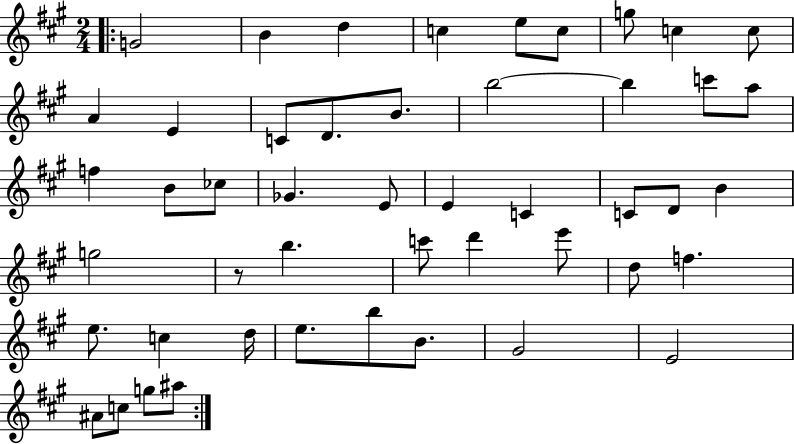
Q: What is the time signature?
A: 2/4